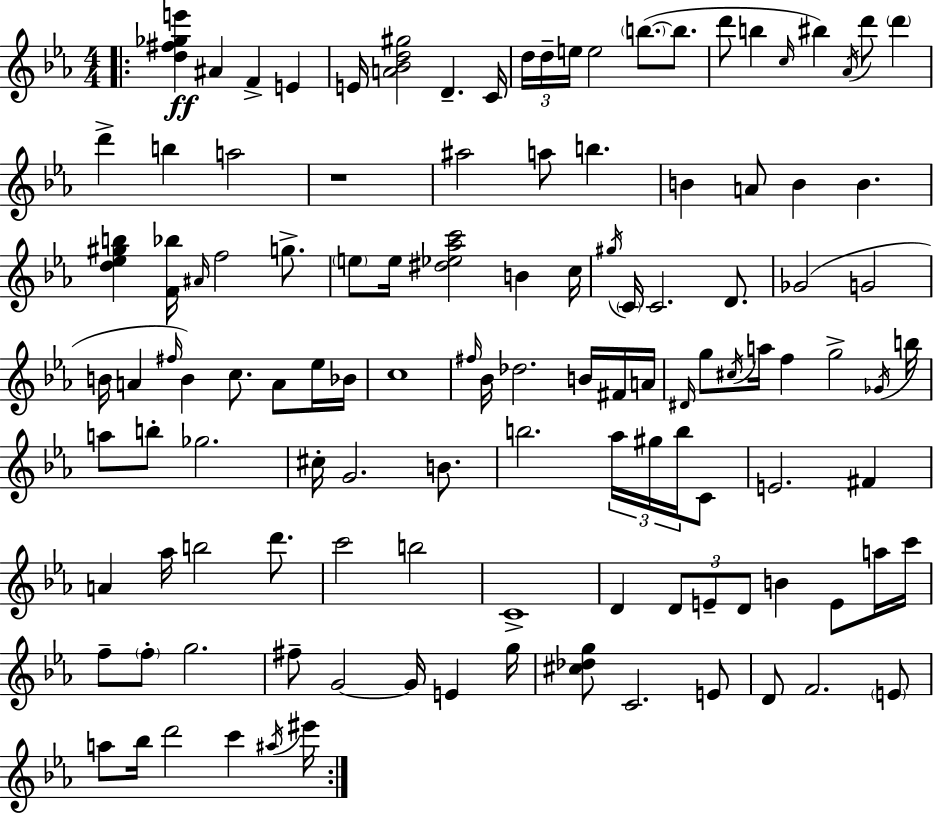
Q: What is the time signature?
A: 4/4